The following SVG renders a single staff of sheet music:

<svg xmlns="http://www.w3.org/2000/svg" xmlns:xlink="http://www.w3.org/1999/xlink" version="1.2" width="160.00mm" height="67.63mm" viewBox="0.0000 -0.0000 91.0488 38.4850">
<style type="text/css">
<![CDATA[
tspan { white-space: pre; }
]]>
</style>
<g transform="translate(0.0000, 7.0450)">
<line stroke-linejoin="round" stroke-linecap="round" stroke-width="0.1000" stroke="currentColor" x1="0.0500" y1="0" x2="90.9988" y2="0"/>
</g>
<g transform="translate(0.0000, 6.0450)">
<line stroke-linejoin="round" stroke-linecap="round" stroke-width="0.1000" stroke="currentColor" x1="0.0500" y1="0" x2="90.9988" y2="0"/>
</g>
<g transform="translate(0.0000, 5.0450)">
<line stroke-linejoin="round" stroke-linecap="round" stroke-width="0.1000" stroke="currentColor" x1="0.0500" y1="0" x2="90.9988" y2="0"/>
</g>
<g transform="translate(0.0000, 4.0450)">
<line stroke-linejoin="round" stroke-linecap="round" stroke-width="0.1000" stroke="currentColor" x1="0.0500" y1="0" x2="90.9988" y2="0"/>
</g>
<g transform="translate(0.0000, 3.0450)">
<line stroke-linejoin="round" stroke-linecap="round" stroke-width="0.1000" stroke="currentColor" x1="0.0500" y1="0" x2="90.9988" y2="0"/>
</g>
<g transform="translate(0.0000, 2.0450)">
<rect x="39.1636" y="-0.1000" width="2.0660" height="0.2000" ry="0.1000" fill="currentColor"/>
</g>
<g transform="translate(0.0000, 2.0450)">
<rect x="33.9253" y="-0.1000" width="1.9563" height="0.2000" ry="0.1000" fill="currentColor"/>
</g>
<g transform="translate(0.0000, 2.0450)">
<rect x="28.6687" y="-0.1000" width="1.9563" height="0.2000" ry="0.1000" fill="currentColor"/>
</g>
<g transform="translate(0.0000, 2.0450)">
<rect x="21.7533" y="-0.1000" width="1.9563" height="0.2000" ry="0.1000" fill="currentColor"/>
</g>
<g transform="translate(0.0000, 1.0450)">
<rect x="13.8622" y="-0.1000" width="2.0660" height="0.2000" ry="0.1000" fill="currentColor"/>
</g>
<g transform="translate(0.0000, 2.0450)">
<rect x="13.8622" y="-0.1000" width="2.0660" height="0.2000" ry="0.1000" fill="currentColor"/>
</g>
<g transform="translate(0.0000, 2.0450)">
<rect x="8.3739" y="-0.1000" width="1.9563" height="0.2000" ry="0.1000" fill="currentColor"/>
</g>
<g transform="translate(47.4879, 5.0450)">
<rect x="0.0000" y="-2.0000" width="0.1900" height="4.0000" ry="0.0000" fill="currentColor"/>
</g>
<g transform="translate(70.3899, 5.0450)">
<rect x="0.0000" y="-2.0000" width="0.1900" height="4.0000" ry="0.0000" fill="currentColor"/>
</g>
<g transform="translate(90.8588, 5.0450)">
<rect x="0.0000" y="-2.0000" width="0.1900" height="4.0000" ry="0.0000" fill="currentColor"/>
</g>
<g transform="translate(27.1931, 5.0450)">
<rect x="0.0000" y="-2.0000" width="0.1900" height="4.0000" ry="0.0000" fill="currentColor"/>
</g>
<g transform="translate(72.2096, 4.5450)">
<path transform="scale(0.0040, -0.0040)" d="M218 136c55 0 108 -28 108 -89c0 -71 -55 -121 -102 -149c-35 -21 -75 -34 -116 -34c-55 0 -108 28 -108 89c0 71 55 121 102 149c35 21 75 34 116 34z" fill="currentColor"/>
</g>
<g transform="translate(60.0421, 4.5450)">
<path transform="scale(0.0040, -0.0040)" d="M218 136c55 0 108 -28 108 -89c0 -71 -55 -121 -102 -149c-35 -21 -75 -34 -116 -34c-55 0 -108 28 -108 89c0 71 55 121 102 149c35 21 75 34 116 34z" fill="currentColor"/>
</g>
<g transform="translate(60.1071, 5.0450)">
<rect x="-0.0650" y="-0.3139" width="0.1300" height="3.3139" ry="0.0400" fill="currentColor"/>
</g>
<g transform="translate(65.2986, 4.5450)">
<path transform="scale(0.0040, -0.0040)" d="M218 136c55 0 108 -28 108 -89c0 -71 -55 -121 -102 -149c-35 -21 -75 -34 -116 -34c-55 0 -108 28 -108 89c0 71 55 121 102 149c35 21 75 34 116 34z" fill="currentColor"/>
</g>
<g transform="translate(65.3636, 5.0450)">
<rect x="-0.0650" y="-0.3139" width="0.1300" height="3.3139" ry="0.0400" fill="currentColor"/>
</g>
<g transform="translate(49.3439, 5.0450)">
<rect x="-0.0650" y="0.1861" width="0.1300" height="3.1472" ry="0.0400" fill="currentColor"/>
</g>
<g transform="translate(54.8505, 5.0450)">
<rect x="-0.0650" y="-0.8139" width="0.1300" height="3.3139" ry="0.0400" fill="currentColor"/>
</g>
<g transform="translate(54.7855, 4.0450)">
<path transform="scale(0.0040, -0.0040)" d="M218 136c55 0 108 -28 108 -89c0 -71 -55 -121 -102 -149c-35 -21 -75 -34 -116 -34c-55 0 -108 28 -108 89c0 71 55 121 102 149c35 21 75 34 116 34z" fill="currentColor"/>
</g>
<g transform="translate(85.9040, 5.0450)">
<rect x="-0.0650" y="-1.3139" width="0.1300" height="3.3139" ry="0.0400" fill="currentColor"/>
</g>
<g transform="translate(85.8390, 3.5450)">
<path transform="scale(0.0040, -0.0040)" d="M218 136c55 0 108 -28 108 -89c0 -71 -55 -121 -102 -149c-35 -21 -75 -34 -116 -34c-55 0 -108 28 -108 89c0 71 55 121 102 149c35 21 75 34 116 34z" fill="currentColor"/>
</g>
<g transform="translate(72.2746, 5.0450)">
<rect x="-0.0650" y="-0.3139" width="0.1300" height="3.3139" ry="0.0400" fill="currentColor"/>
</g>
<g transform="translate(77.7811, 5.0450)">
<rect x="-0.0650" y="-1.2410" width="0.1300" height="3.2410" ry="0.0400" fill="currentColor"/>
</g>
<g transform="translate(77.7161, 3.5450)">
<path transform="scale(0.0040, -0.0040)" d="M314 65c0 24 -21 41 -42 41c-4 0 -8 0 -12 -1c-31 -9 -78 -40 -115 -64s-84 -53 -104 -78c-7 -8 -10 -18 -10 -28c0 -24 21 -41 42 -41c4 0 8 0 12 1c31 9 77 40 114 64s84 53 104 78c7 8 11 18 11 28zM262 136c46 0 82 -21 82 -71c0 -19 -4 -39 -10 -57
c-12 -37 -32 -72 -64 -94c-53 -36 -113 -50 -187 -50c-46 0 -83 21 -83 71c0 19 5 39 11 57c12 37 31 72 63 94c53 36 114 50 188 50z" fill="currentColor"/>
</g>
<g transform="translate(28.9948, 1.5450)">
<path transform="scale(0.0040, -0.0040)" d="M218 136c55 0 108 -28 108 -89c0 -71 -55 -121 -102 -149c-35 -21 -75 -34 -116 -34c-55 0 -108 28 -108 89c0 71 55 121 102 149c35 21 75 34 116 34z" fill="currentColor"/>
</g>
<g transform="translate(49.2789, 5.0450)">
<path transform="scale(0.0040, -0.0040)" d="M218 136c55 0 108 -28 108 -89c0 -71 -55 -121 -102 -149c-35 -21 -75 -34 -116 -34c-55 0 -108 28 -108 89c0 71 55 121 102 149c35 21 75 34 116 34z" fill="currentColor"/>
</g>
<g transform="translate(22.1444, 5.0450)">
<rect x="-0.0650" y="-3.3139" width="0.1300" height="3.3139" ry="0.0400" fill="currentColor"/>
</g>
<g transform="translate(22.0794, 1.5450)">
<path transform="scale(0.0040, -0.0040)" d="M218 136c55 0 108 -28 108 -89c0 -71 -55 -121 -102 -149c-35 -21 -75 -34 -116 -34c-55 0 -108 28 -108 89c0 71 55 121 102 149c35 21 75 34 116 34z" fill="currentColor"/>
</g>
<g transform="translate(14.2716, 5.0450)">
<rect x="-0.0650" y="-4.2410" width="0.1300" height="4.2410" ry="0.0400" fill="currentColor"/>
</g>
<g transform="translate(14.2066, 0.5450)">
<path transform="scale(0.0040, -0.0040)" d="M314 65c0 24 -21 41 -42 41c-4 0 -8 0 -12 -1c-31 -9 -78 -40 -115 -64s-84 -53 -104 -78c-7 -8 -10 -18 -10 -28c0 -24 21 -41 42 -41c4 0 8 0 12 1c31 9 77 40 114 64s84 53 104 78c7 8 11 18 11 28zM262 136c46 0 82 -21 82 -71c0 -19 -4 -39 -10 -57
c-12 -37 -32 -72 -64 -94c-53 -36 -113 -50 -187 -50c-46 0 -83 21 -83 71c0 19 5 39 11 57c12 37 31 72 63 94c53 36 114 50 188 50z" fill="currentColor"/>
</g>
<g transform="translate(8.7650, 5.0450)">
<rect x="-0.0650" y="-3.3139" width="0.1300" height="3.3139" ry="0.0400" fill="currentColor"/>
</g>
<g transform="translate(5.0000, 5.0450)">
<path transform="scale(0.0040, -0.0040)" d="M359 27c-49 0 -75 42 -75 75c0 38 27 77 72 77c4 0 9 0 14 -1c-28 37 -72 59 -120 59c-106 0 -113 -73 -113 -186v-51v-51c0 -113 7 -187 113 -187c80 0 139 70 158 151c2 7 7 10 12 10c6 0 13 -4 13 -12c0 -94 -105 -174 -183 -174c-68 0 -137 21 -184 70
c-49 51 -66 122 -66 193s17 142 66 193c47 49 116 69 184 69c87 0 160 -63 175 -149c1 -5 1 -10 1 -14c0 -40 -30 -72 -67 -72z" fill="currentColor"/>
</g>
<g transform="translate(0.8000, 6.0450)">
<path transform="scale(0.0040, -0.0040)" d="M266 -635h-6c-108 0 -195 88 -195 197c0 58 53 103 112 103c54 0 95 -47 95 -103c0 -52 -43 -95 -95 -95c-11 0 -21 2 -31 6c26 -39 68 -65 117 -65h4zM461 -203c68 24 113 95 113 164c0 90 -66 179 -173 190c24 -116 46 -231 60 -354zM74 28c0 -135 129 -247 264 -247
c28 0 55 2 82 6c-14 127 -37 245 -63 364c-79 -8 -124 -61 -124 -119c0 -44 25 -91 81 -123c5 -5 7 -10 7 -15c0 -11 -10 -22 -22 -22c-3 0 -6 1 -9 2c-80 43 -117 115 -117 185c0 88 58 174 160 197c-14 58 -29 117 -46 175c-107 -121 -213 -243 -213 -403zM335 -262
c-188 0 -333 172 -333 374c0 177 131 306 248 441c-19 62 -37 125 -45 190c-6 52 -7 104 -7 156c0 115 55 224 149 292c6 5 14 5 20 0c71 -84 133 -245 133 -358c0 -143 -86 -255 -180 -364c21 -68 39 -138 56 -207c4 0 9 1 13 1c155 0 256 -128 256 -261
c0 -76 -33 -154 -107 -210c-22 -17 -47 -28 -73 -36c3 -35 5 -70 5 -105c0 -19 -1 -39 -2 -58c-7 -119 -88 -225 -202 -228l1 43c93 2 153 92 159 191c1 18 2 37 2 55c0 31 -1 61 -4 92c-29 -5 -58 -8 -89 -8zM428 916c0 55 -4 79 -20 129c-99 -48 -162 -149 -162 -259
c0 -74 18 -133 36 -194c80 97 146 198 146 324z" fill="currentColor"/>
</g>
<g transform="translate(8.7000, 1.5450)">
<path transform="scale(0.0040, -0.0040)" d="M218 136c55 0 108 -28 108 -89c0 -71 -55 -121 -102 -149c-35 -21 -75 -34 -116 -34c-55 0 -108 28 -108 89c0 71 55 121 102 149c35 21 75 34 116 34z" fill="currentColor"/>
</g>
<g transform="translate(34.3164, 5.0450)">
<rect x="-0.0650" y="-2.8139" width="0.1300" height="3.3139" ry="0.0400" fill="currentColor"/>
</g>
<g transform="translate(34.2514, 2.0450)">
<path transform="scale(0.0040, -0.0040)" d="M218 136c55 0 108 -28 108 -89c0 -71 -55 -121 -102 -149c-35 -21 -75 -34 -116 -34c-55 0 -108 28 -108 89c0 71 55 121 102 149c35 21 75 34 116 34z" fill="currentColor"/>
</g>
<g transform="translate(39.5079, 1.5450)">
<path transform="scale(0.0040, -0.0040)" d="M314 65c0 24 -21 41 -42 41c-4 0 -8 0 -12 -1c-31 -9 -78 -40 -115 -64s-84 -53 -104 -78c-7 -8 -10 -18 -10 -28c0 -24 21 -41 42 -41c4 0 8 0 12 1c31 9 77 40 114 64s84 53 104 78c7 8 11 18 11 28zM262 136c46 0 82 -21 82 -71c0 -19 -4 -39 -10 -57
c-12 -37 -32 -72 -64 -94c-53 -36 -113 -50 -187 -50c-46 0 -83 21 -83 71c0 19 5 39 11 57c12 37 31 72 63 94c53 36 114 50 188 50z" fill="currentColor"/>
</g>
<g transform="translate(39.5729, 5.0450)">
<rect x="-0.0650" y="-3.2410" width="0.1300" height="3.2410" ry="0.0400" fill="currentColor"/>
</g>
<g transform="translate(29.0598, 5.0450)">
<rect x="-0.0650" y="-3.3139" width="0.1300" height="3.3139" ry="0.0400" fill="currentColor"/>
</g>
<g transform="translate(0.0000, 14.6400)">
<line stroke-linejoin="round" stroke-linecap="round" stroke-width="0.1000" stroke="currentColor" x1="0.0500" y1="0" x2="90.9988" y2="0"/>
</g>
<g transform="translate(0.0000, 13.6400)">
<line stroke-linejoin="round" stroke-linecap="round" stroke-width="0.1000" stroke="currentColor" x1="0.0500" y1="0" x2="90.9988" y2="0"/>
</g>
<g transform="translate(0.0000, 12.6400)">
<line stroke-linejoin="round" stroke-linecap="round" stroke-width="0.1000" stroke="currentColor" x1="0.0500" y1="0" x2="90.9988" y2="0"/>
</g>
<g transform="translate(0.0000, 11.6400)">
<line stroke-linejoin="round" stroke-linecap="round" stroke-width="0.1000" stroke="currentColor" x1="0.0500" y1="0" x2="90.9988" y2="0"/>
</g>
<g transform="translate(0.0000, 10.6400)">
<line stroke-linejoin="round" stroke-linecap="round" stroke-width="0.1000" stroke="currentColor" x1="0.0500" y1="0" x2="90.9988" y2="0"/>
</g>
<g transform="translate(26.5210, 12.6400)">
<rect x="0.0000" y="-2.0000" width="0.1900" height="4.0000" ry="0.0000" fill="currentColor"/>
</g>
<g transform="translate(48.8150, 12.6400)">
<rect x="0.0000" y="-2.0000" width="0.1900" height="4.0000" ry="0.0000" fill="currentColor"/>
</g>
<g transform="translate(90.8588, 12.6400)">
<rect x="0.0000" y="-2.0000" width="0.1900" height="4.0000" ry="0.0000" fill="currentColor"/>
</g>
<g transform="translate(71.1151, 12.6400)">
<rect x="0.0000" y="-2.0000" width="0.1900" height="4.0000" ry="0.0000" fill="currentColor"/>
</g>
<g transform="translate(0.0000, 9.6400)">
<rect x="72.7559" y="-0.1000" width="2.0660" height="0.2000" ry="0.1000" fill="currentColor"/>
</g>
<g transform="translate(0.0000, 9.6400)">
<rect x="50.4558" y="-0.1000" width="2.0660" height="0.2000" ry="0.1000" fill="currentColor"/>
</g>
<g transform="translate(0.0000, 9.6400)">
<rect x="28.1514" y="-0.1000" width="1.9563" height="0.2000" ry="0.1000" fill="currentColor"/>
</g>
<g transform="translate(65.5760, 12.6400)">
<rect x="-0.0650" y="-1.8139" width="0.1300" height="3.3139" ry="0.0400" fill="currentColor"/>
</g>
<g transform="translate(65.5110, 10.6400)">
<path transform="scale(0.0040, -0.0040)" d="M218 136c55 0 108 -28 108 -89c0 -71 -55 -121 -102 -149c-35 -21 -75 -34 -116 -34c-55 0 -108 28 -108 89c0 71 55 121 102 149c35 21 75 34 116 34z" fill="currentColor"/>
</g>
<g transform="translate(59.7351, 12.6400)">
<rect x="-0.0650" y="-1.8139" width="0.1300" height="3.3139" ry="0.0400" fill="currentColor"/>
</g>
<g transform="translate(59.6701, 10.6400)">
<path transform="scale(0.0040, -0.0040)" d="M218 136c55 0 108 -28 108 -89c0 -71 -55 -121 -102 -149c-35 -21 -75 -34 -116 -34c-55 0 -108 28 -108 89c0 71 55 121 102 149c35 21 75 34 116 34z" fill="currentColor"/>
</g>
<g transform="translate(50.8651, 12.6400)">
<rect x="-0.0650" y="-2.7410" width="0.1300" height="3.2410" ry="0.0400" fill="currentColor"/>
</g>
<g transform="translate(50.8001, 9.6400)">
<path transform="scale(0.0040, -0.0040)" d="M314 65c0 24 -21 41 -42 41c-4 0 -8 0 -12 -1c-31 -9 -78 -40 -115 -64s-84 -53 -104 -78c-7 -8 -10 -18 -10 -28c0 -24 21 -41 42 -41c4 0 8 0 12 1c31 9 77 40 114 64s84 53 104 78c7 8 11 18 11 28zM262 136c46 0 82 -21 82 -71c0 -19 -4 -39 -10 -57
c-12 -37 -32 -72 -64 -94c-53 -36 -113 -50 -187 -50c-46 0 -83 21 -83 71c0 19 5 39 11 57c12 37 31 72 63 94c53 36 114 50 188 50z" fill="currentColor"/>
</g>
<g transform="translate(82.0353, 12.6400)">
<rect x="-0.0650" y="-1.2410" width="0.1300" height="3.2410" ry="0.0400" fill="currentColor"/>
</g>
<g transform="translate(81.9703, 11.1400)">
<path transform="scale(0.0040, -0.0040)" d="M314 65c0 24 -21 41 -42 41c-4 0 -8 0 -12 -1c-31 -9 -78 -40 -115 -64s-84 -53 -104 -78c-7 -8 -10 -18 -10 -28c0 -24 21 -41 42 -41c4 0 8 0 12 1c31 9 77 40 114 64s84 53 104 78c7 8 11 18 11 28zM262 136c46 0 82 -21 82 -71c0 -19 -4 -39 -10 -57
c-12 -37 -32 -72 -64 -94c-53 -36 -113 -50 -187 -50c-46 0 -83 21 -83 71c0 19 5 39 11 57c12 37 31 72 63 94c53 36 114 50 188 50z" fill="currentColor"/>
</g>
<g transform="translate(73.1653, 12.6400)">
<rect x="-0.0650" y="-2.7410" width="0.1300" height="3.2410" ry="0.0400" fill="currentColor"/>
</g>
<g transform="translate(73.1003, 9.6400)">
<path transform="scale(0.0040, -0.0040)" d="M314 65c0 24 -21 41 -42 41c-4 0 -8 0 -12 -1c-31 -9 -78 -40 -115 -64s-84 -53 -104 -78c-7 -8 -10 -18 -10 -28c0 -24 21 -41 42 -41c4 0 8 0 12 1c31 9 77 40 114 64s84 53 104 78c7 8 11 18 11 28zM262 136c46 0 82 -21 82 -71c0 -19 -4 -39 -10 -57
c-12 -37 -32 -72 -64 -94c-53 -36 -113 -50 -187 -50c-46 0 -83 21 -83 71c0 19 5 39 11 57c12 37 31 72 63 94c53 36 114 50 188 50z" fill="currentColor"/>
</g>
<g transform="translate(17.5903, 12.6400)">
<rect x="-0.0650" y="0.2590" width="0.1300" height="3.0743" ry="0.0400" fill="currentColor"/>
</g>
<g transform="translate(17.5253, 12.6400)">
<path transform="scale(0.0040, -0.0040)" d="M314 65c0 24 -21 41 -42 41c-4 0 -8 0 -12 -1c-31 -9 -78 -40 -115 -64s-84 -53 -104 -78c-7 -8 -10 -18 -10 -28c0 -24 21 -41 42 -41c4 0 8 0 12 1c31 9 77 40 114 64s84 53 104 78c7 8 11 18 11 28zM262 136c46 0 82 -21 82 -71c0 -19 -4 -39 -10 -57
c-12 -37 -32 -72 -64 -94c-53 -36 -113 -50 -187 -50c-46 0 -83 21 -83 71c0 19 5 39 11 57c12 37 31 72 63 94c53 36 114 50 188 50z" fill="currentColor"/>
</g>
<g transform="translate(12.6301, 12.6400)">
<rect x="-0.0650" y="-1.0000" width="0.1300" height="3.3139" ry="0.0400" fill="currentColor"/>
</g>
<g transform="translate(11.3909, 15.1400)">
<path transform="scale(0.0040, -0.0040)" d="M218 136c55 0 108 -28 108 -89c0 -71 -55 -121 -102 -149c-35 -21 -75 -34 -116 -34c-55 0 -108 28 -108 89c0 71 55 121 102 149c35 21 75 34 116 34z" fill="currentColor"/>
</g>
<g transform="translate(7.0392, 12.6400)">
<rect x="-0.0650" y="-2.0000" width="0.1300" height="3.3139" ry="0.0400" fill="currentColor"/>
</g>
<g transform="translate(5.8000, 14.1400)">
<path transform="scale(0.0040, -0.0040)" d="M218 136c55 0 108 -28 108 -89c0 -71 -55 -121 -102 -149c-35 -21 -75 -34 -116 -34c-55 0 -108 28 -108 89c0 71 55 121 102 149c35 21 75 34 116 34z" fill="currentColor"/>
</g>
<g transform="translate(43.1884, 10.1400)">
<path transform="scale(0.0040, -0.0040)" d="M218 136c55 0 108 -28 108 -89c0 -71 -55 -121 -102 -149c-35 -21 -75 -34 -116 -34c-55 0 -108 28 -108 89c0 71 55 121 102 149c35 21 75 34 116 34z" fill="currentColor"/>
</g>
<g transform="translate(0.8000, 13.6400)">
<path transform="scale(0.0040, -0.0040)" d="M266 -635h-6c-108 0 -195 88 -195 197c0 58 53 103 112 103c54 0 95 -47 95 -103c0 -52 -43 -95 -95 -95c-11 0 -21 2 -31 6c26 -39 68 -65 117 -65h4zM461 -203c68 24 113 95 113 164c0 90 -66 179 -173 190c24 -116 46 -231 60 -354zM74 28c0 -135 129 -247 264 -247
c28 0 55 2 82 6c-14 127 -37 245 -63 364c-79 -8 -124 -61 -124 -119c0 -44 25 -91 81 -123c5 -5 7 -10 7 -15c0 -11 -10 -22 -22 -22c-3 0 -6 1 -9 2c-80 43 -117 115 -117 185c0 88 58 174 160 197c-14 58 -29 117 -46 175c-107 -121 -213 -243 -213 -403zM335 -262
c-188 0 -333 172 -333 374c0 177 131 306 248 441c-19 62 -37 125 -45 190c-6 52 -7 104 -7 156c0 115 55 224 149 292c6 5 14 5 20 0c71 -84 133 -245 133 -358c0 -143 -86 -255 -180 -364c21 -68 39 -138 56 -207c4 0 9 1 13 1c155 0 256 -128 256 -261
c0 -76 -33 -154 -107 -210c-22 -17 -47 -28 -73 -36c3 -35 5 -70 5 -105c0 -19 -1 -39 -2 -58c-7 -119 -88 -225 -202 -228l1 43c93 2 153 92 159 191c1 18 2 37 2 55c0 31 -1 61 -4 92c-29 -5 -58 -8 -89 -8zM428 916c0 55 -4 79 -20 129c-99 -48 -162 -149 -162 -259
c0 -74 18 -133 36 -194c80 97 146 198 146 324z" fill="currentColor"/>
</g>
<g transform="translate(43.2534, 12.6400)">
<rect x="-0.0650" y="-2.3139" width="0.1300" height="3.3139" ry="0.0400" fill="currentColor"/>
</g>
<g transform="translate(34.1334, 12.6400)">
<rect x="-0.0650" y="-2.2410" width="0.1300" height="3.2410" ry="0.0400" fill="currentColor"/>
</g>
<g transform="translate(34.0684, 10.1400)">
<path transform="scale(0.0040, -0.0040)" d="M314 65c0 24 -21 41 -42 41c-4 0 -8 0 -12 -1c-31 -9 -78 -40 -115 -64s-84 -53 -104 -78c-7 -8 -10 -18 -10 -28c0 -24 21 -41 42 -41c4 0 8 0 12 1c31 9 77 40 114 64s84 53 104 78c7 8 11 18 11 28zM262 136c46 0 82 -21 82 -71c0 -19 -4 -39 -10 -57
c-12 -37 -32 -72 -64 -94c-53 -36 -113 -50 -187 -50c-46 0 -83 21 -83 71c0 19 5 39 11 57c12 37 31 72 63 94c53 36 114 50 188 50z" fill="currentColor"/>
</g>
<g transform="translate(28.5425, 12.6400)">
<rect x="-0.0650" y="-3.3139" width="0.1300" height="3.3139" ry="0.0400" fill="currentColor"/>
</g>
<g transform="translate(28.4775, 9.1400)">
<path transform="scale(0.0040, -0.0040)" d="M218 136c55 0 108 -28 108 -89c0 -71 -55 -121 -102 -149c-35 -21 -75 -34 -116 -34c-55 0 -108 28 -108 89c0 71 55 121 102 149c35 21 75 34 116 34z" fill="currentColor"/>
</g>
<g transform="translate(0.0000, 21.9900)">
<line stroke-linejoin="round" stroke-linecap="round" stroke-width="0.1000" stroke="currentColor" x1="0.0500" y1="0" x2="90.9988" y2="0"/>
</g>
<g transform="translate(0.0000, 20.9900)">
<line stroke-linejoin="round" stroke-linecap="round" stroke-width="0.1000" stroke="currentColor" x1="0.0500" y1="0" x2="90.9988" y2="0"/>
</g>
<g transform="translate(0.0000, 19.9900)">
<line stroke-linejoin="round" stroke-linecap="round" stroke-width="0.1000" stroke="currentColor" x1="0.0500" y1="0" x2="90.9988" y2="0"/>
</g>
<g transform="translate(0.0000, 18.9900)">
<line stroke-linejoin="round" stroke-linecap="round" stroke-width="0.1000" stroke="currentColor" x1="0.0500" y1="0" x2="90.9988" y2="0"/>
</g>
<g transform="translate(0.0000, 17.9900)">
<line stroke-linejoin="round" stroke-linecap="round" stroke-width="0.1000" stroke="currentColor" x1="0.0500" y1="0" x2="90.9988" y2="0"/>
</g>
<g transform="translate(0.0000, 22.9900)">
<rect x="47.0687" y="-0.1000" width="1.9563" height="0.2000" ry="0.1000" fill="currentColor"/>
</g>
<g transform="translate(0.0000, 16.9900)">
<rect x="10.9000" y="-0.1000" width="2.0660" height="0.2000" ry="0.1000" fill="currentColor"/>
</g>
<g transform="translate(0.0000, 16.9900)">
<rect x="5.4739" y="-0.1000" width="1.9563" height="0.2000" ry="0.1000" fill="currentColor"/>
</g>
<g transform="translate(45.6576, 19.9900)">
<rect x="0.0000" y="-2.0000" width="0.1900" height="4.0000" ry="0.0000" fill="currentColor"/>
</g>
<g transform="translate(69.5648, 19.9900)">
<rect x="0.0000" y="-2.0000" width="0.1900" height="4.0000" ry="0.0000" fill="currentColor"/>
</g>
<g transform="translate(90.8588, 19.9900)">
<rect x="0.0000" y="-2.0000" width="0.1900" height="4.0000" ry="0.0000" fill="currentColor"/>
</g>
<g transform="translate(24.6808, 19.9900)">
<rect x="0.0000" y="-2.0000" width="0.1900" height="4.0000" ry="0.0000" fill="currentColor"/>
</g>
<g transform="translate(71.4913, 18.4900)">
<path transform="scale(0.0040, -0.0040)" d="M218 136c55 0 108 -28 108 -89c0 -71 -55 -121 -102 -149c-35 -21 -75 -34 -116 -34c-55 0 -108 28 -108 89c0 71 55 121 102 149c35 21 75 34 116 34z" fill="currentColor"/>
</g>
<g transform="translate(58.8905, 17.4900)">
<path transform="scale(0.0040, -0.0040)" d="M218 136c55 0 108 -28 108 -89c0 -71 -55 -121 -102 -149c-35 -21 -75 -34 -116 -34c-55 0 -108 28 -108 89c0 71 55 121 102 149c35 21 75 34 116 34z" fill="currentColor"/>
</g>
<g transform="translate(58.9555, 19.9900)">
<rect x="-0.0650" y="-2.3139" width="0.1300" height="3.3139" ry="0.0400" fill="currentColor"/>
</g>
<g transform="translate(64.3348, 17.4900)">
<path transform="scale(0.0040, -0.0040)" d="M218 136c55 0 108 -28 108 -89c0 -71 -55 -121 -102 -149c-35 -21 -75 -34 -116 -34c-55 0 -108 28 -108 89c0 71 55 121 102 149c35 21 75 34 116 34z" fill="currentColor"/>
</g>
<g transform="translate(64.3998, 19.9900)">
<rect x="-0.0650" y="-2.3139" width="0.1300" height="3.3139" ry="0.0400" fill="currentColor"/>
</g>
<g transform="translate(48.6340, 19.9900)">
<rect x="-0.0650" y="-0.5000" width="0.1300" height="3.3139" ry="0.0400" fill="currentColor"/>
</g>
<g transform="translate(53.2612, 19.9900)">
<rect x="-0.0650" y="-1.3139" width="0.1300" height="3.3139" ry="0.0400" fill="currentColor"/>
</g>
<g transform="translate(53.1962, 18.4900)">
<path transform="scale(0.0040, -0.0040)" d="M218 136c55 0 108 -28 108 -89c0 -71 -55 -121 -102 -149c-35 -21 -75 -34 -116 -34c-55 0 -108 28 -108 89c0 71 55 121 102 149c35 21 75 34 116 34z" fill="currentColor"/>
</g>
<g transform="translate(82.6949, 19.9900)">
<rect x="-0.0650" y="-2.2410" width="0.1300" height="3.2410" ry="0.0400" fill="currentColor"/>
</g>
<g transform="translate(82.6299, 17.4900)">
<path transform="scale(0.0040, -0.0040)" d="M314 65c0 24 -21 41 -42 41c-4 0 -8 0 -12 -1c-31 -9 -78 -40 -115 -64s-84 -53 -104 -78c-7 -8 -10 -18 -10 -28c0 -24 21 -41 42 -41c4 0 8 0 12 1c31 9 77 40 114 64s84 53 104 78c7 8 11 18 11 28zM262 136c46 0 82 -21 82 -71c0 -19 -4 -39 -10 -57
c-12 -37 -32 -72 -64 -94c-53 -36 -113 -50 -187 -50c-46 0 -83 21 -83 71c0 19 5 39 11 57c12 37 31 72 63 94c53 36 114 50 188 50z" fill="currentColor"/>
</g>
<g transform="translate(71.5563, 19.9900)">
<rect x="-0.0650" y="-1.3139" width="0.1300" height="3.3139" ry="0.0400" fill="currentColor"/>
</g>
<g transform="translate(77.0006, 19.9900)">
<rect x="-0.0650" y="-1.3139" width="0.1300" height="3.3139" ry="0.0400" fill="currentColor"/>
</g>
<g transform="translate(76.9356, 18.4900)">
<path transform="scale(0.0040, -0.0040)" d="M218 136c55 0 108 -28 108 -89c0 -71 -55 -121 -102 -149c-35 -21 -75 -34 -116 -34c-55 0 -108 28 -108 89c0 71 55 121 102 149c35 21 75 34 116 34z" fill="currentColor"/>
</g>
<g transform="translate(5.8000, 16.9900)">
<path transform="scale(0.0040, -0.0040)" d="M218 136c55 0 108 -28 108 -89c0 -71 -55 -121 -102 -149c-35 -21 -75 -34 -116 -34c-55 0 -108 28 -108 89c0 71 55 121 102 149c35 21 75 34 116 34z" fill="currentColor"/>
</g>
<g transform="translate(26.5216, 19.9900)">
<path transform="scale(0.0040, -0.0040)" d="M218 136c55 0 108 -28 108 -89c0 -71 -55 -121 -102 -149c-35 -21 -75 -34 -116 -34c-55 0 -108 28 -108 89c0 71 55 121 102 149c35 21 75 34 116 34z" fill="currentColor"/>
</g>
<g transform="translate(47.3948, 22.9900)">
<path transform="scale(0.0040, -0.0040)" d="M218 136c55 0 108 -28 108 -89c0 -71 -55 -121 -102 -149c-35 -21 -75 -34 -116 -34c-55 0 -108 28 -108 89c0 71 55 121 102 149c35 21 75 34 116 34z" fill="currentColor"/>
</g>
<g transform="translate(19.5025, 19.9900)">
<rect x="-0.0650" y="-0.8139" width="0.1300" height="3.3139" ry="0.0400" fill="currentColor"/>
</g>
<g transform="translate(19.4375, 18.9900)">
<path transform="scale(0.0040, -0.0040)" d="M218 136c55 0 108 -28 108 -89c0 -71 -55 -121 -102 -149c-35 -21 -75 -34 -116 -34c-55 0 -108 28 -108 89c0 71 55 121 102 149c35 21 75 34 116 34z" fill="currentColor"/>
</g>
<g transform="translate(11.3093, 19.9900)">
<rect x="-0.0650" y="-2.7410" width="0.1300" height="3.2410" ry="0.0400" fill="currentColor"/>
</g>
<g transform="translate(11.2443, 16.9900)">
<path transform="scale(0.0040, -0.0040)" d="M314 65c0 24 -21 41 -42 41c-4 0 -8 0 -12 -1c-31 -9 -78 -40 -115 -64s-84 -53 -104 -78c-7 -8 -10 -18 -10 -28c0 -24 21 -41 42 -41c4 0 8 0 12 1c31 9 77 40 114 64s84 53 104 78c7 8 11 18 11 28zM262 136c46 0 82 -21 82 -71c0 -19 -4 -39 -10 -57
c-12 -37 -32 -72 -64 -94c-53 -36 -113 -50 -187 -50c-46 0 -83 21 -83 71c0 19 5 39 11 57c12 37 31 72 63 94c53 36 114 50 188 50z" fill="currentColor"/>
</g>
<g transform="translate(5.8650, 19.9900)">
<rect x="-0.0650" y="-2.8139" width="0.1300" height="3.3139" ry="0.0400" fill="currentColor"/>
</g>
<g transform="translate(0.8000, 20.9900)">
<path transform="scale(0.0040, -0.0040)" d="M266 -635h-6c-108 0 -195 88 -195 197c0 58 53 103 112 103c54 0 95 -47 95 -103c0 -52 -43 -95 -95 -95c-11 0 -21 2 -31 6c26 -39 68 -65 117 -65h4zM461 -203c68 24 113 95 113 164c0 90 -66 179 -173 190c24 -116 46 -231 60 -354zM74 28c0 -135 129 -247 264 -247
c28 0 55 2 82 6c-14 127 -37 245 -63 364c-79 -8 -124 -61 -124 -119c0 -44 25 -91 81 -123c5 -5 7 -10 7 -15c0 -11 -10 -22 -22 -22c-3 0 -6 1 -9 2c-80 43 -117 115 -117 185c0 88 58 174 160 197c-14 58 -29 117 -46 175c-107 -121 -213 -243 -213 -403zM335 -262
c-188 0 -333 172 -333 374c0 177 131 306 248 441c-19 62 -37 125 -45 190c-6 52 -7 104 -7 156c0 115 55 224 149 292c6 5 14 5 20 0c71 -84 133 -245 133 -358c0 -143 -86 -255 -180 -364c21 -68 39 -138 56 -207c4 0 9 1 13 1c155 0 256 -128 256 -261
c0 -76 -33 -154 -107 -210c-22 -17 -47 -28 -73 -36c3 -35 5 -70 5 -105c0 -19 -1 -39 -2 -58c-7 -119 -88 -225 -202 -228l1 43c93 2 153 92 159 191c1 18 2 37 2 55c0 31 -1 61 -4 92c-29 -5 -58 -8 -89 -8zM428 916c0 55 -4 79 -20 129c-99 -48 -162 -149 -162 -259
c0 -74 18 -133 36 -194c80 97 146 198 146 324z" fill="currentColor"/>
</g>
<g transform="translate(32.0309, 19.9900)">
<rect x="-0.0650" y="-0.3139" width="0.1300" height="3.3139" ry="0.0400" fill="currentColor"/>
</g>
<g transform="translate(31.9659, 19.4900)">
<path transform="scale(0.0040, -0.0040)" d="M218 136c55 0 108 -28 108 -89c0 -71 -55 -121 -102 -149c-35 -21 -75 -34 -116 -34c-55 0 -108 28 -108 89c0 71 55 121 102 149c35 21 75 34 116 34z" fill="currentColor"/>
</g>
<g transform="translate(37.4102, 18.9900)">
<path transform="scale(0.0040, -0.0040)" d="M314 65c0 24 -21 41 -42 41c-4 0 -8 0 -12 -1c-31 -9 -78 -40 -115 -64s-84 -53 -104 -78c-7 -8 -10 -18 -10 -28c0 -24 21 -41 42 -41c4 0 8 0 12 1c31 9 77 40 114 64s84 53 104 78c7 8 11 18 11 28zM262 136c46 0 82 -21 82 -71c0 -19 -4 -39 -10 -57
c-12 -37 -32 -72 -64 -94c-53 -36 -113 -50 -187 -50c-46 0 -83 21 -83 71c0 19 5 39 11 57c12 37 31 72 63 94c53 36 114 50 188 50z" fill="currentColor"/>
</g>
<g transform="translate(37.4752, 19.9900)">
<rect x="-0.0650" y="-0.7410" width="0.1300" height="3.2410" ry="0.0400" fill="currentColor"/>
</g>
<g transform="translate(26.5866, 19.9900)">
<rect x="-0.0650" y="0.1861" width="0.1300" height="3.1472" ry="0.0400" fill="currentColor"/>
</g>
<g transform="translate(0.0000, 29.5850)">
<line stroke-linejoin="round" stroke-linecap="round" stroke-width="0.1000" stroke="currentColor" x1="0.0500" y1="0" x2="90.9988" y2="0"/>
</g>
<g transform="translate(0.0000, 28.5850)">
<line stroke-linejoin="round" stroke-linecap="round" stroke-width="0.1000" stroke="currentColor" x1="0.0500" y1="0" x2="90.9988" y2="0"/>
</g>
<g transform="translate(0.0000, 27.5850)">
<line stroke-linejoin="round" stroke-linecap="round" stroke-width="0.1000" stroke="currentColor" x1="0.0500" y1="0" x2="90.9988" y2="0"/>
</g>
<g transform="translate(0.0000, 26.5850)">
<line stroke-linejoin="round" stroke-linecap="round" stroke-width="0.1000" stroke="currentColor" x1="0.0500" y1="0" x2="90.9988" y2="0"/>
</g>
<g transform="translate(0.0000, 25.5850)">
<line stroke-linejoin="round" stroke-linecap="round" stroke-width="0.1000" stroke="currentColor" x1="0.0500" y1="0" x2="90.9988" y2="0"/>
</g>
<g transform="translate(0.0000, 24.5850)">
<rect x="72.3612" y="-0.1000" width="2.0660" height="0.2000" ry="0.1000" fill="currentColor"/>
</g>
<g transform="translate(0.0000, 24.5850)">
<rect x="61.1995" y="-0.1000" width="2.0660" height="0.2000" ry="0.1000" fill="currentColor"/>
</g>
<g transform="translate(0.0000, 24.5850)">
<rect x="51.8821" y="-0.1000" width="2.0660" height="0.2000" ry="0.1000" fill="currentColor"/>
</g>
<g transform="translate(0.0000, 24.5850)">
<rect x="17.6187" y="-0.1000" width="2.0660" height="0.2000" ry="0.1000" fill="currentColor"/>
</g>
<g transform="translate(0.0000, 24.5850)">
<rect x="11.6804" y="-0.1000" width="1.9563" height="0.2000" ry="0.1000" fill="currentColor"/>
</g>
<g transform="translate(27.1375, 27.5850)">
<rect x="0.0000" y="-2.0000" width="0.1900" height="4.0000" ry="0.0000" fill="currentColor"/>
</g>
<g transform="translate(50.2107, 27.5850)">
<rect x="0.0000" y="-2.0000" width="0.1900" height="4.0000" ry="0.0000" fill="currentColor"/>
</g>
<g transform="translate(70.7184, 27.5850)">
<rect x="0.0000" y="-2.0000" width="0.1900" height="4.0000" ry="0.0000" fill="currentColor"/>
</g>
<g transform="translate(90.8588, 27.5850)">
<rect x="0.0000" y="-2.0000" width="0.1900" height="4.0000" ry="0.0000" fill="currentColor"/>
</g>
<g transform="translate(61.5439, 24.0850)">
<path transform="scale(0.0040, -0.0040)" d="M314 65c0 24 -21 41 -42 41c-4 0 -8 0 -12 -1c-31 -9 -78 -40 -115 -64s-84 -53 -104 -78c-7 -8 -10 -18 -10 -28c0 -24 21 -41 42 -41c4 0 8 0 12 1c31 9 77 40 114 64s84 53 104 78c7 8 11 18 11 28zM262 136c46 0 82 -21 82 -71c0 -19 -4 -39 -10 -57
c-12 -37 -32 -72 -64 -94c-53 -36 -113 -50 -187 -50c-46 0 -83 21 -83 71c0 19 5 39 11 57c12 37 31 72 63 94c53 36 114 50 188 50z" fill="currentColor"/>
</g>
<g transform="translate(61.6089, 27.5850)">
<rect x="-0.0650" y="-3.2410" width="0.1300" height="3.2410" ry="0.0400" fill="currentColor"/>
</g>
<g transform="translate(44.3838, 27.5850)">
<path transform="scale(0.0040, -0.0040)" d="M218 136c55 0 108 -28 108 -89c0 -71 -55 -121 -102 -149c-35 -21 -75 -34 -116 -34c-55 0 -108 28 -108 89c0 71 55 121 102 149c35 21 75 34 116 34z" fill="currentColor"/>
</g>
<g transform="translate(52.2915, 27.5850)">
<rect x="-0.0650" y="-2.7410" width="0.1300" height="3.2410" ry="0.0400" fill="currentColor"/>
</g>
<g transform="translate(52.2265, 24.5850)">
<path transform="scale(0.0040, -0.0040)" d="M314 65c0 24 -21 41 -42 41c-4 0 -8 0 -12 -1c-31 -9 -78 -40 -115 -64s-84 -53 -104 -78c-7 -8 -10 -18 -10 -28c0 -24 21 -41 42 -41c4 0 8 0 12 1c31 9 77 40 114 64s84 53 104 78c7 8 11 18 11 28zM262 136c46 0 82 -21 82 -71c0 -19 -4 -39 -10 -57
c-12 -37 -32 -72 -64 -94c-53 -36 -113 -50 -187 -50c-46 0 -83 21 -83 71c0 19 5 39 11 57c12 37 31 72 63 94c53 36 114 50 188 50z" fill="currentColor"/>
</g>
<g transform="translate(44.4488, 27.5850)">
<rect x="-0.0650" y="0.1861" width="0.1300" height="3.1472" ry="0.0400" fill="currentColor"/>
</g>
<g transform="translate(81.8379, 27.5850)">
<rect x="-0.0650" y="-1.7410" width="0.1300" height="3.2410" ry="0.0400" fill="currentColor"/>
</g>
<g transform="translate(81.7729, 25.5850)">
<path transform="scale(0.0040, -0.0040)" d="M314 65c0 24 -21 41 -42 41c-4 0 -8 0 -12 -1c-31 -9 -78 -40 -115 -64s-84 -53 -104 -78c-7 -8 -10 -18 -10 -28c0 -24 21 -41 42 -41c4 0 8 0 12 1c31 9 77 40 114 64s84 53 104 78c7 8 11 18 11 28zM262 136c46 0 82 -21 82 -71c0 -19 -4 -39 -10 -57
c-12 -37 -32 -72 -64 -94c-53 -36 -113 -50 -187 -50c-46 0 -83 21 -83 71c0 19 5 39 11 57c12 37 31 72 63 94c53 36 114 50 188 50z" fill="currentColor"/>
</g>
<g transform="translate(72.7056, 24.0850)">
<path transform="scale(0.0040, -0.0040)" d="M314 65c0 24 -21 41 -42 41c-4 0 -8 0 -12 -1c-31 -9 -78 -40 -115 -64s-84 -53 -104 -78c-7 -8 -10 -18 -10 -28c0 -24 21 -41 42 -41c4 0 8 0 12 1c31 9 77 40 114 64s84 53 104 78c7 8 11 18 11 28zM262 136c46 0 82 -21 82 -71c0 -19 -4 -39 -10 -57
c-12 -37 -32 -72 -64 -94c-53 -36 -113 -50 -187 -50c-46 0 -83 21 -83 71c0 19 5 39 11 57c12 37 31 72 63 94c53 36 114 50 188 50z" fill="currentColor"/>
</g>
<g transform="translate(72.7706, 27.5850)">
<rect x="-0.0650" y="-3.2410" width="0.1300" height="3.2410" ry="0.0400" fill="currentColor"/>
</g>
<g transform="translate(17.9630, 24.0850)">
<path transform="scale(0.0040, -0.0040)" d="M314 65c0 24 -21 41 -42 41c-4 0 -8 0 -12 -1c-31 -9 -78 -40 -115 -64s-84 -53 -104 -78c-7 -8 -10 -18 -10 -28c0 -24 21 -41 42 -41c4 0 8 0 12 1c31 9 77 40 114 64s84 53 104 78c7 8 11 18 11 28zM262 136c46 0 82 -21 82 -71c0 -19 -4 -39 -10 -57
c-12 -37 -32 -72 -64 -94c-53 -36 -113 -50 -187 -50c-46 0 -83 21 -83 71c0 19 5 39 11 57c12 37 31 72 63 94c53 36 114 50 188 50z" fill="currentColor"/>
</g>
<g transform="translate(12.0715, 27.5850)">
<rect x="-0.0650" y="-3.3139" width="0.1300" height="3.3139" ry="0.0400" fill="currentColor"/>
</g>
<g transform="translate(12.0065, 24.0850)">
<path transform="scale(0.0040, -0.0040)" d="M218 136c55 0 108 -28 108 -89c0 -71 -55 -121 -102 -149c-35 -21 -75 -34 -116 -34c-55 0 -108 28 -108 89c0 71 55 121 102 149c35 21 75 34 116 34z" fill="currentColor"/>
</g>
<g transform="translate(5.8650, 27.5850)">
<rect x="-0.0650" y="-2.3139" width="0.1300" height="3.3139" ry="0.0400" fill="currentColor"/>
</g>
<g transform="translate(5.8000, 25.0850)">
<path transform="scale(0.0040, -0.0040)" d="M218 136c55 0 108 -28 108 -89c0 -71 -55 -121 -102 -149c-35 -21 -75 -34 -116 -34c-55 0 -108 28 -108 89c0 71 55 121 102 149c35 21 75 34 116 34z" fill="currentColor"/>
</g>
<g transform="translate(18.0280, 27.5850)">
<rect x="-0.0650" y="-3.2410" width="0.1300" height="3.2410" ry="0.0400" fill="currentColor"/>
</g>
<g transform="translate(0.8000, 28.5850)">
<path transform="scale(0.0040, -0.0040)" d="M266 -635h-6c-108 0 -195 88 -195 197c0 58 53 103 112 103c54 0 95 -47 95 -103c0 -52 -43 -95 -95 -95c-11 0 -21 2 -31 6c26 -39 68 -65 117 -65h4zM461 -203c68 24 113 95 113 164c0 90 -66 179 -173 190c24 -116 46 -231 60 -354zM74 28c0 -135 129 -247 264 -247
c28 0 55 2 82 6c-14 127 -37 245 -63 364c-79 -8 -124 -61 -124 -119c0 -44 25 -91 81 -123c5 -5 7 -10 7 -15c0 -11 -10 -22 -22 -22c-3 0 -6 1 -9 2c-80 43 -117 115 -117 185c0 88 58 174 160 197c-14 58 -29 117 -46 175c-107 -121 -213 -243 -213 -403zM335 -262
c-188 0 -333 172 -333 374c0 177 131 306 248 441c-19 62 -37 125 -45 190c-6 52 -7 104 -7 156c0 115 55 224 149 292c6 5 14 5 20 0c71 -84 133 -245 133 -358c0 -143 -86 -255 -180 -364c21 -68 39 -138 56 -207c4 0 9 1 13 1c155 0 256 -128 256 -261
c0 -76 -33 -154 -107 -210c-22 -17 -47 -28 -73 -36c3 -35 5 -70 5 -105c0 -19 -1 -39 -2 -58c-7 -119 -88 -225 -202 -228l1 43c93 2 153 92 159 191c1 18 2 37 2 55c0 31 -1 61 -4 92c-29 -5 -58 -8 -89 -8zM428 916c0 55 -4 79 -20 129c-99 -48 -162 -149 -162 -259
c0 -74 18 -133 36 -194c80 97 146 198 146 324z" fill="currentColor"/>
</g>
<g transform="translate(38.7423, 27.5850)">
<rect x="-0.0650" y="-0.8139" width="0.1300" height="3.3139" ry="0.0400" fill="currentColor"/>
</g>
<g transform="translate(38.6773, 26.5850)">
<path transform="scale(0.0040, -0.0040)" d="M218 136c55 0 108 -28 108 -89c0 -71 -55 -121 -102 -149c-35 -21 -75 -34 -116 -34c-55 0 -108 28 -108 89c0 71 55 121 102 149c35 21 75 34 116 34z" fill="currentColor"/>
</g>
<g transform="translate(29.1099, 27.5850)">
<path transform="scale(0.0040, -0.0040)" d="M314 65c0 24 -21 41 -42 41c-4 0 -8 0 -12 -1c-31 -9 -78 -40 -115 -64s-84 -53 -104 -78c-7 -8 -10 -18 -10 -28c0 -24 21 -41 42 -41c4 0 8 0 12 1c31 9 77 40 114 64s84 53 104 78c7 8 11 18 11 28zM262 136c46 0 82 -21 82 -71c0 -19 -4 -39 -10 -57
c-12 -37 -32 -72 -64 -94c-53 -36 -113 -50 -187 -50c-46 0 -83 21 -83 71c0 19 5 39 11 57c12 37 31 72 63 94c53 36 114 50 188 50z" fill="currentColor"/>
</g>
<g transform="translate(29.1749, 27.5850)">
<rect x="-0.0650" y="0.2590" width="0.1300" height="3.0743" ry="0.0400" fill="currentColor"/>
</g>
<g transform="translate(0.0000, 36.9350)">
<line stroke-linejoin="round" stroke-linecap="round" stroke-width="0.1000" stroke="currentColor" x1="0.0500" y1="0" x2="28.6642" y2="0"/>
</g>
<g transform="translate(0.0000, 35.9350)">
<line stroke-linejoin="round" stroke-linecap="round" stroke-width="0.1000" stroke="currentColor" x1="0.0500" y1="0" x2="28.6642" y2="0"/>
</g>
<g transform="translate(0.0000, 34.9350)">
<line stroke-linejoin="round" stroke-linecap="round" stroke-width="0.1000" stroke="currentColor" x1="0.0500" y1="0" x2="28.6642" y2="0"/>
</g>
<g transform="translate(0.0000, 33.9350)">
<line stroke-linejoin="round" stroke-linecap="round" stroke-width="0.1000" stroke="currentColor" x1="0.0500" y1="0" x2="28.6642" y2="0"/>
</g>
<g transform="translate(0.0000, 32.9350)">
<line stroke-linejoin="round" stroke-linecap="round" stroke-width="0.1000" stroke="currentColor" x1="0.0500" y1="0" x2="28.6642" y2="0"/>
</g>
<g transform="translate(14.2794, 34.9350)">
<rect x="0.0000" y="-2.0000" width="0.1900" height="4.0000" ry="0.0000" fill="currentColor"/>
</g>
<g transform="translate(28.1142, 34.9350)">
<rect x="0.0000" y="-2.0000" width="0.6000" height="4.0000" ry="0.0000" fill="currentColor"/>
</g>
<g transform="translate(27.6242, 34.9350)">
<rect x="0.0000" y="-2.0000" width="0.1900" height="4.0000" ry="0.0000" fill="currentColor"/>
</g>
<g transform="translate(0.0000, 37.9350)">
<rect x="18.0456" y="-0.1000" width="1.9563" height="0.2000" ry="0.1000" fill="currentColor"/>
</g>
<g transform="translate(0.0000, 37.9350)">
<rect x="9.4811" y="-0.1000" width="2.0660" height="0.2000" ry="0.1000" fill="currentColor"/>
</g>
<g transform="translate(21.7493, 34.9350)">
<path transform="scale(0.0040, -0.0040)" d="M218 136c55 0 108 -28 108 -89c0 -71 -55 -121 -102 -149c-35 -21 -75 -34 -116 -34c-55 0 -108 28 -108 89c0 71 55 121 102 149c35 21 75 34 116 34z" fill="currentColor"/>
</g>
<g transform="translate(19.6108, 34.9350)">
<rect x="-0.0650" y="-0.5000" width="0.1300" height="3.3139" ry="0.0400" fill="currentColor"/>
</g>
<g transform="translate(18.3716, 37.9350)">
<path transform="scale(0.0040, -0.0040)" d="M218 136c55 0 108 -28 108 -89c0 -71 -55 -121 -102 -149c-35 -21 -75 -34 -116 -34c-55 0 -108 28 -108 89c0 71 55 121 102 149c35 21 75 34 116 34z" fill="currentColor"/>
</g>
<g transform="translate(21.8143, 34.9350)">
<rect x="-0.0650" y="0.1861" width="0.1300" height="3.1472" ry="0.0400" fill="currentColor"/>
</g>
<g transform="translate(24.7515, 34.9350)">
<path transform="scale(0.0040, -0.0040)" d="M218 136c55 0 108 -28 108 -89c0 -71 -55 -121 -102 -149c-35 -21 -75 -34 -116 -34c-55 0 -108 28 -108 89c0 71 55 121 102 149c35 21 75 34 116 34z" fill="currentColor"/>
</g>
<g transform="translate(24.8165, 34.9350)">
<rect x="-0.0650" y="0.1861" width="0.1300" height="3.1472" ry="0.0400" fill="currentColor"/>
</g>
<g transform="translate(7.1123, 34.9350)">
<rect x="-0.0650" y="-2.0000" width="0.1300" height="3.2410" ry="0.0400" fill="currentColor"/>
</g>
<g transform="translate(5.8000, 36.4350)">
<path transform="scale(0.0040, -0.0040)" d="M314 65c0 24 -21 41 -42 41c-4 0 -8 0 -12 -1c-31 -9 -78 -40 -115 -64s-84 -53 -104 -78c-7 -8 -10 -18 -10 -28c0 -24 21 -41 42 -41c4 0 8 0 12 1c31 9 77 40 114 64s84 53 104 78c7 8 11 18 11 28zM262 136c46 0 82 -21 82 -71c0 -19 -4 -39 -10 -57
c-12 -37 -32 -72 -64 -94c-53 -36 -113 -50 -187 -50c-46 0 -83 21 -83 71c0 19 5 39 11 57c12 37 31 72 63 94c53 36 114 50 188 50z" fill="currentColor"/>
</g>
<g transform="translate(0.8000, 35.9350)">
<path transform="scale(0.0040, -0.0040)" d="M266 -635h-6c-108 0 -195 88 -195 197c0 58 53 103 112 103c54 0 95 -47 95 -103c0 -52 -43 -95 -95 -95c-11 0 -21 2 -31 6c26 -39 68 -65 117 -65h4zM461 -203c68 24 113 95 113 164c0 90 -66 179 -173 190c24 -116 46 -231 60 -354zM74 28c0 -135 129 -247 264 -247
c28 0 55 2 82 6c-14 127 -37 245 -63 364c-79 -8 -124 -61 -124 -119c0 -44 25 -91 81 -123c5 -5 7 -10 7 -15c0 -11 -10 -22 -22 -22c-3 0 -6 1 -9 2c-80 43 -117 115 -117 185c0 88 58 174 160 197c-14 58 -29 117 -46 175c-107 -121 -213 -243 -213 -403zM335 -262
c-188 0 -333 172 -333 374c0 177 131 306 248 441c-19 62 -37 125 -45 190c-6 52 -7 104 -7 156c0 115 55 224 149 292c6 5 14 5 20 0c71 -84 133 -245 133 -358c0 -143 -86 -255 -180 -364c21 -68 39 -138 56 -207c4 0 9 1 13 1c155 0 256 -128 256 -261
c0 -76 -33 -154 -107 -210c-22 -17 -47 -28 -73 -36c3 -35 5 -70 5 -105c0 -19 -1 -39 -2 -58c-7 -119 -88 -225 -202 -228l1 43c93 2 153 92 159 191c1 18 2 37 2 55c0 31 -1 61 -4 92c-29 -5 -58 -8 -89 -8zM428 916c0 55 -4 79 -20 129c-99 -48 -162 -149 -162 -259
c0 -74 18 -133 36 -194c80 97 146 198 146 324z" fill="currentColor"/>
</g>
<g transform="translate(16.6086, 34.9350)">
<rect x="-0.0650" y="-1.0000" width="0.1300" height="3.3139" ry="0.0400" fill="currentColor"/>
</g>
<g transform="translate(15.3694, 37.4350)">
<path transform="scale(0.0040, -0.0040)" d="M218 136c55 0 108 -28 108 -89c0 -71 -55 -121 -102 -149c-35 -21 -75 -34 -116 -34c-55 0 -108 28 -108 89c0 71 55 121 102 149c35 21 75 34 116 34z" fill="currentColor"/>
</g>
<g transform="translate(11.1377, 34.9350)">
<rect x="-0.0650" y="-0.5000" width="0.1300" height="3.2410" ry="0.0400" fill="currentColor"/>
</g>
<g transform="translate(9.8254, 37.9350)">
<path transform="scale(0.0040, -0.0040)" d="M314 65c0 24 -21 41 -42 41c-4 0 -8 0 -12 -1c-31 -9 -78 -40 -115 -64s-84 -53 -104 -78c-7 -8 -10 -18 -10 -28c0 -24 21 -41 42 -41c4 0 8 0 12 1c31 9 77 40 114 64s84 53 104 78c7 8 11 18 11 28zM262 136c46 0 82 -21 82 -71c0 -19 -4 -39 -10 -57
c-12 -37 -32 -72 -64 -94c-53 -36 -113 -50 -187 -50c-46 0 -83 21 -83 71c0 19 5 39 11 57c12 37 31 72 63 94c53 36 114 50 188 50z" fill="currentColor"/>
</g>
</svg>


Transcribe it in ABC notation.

X:1
T:
M:C
L:1/8
K:C
b2 d'4 b2 | b2 a2 b4 | B2 d2 c2 c2 | c2 e4 e2 |
F2 D2 B4 | b2 g4 g2 | a4 f2 f2 | a4 e4 |
a2 a4 d2 | B2 c2 d4 | C2 e2 g2 g2 | e2 e2 g4 |
g2 b2 b4 | B4 d2 B2 | a4 b4 | b4 f4 |
F4 C4 | D2 C2 B2 B2 |]